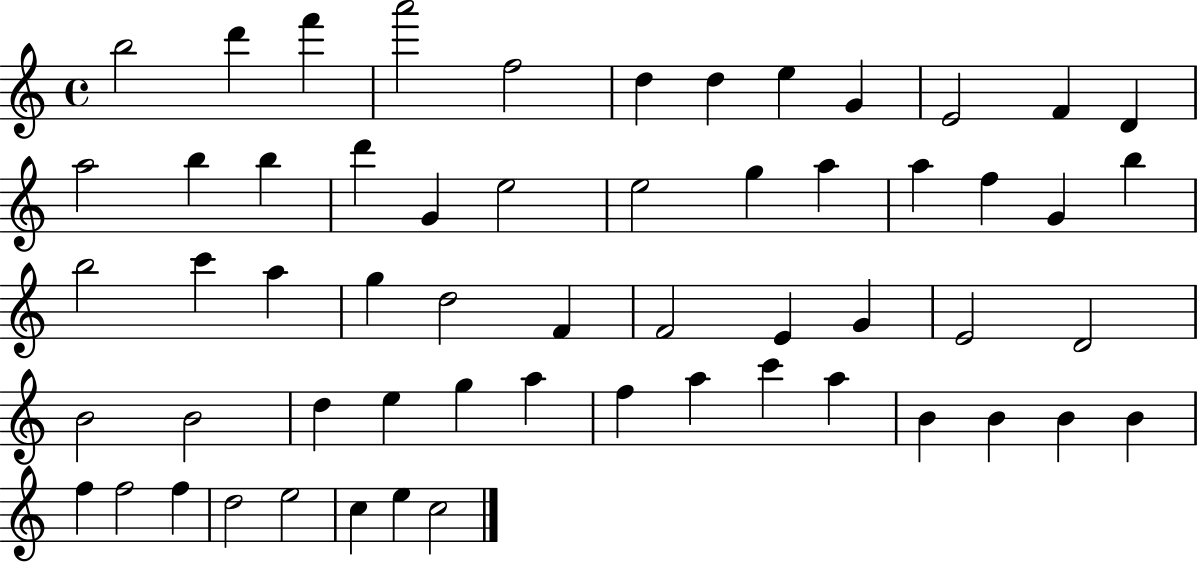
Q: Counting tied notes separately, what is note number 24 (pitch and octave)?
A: G4